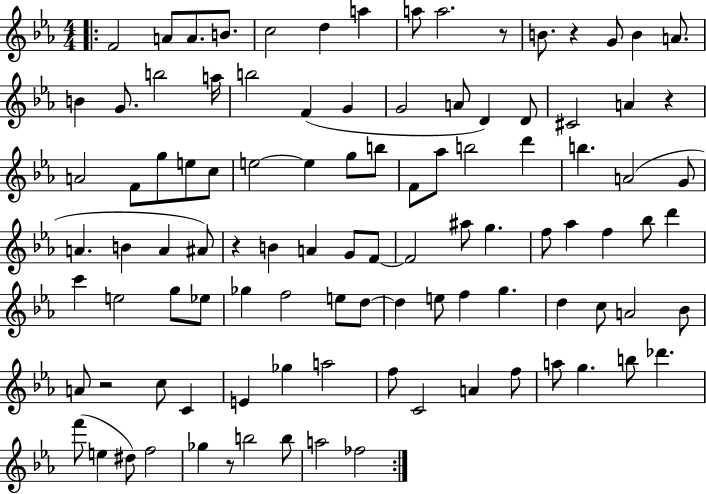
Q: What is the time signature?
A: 4/4